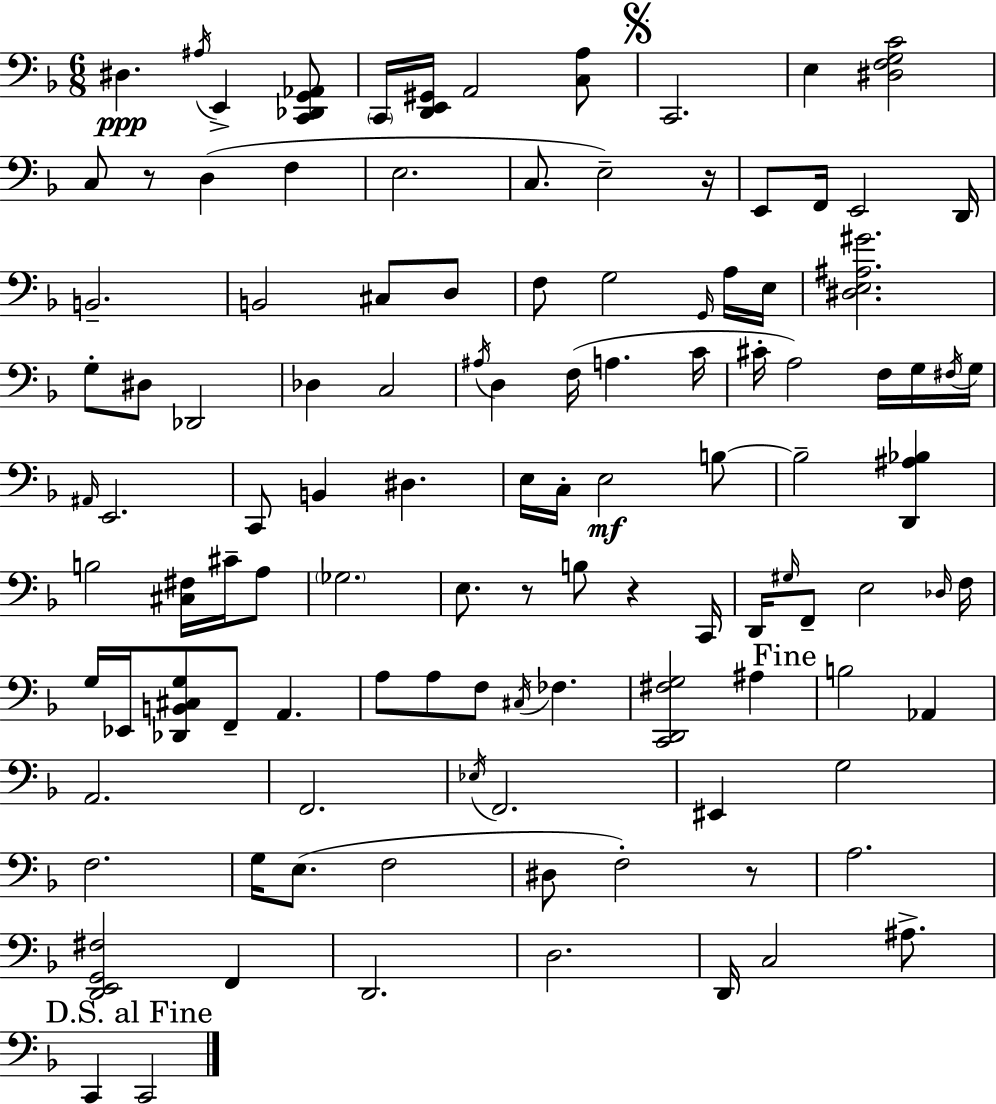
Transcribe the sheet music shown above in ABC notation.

X:1
T:
M:6/8
L:1/8
K:F clef=bass
!ppp!^D,3 {/^A,/2} !accent!E,,2 [C,,_D,,G,,_A,,] | C,,/2 [D,,E,,^G,,]/2 A,,4 [C,A,] !segno!| C,,6 | E,2 [^D,F,G,C]4 |
C, z (D,2 F,2 | E,6 | C,3/2 !tenuto!E,4) z/2 | E,, F,,/2 E,,4 D,,/2 |
!tenuto!=B,,6 | =B,,4 ^C, D, | F, G,4 {G,,/2} A,/2 E,/2 | [^D,E,^A,^G]6 |
.G, ^D, _D,,4 | _D,2 C,4 | {/^A,/2} D,2 (F,/2 =A,3 C/2 | .^C/2 A,4) F,/2 G,/2 {/^F,/2} G,/2 |
{^A,,/2} E,,6 | C,, =B,,2 ^D,3 | E,/2 .C,/2 !mf!E,4 =B,- | !tenuto!=B,4 [D,,^A,_B,]2 |
=B,4 [^C,^F,]/2 !tenuto!^C/2 A, | _G,6 | E,3/2 z =B, z2 C,,/2 | D,,/2 {^G,/2} !tenuto!F,, E,4 {_D,/2} F,/2 |
G,/2 _E,,/2 [_D,,=B,,^C,G,] !tenuto!F,, A,,3 | A, A, F, {/^C,/2} _F,3 | [C,,D,,^F,G,]4 ^A,2 "^Fine"| =B,4 _A,,2 |
A,,6 | F,,6 | {/_E,/2} F,,6 | ^E,,2 G,4 |
F,6 | G,/2 (E,3/2 F,4 | ^D, .F,4) z | A,6 |
[D,,E,,G,,^F,]4 =F,,2 | D,,6 | D,6 | D,,/2 C,4 !accent!^A,3/2 |
C,,2 C,,4 "^D.S. al Fine"|]